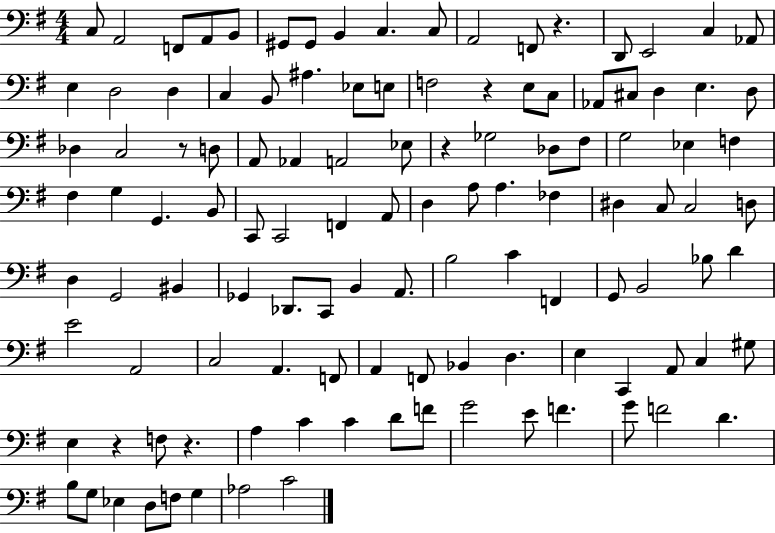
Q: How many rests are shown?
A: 6